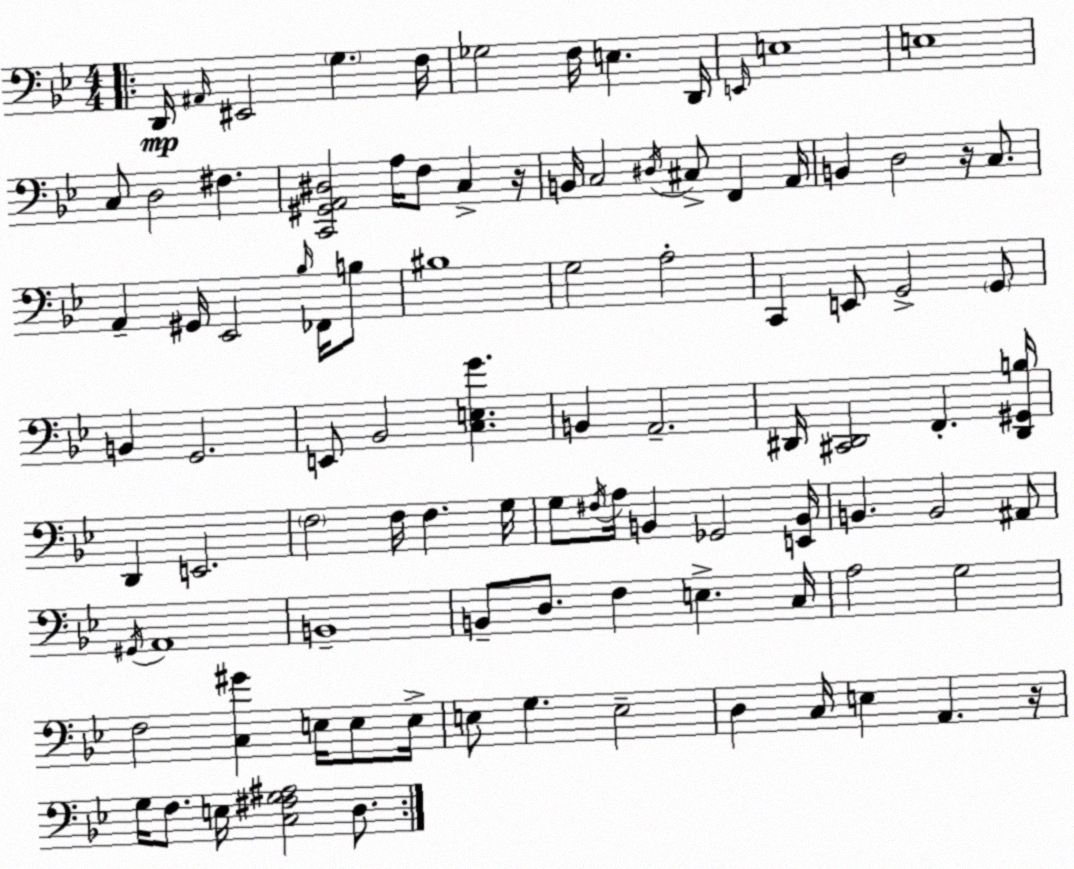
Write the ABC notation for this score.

X:1
T:
M:4/4
L:1/8
K:Bb clef=bass
|: !mp!D,,/2 {^A,,/2} ^E,,4 G,3 F,/2 | _G,4 F,/2 =E,3 D,,/2 | {=E,,/2} =E,8 | =E,8 |
C, D,4 ^F,3 | [C,,^G,,A,,^D,]4 A,/2 F, !accent!C,2 z/2 | =B,,/2 C,4 {/^D,/2} !accent!^C, F,,2 A,,/2 | =B,,2 D,4 z/2 C,3/2 |
!tenuto!A,,2 ^G,,/2 E,,4 {B,/2} _F,,/2 =B, | ^B,8 | G,4 .A,4 | C,,2 =E,, !accent!G,,4 G,, |
=B,,2 G,,6 | =E,, B,,4 [C,=E,G]3 | =B,,2 !tenuto!A,,6 | ^D,,/2 [^C,,^D,,]4 .F,,3 [^D,,^G,,=B,]/2 |
D,,2 =E,,6 | F,4 F,/2 F,3 G,/2 | G, {/^F,/2} A,/2 =B,,2 _G,,4 [=E,,=B,,]/2 | =B,,3 =B,,4 ^A,, |
{/^G,,/2} A,,8 | !tenuto!=B,,8 | !tenuto!=B,, D,3/2 F,2 !accent!=E,3 C,/2 | A,4 G,4 |
F,4 [C,^G]2 =E,/2 =E, !accent!=E,/2 | =E, G,3 !tenuto!=E,4 | D,2 C,/2 =E,2 A,,3 z/2 | G,/2 F,3/2 =E,/2 [C,^F,G,^A,]4 D,3/2 :|